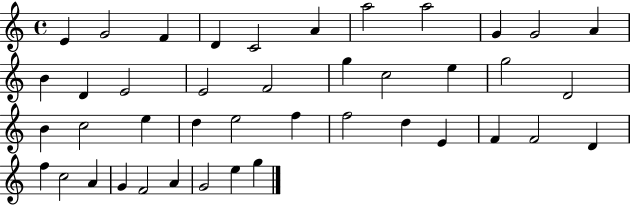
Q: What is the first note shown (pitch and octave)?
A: E4